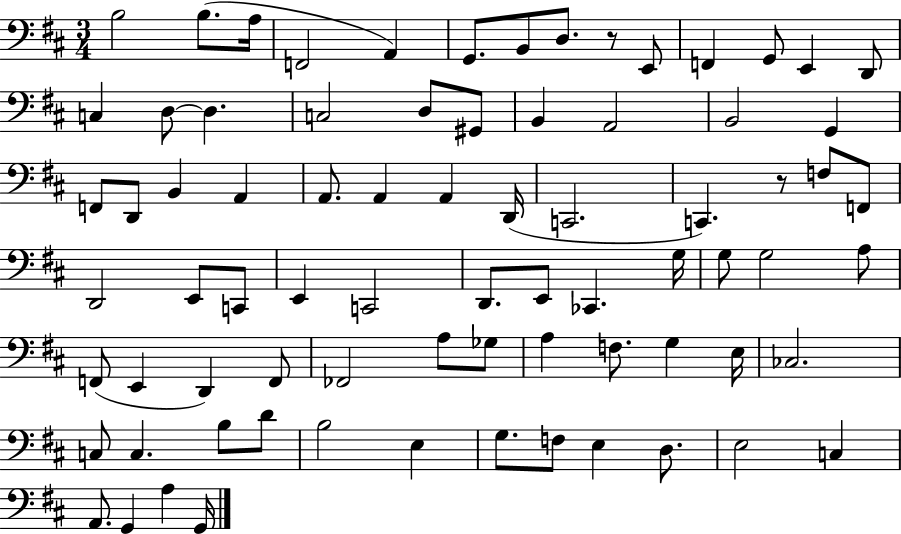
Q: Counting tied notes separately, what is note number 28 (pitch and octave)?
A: A2